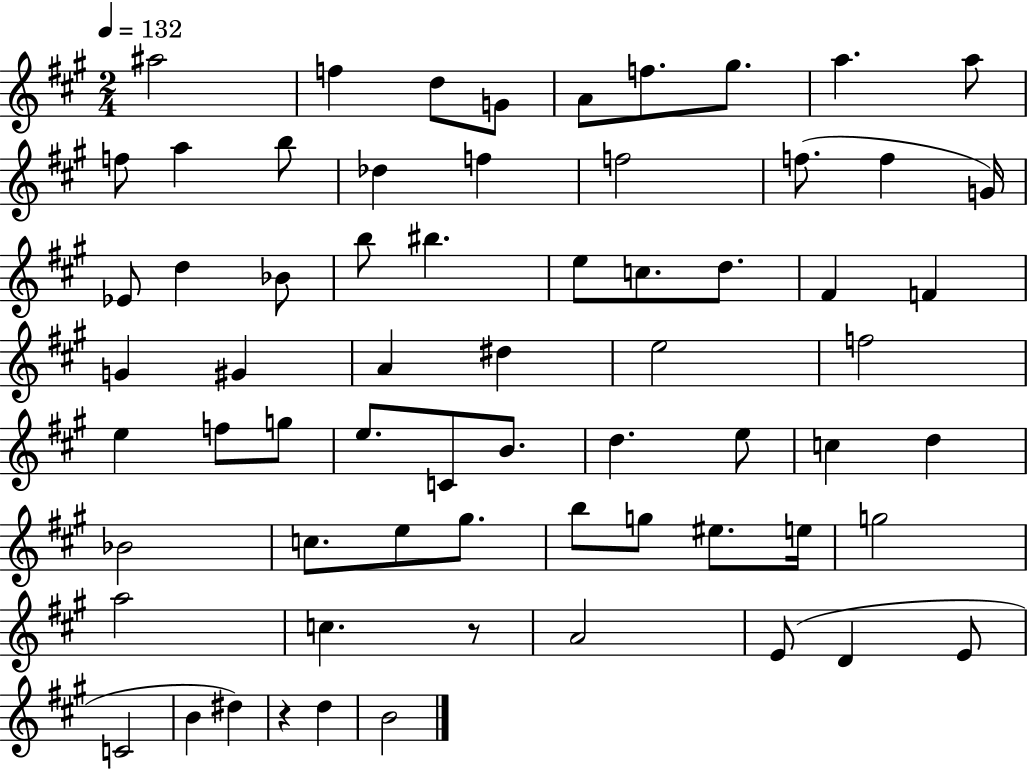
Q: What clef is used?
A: treble